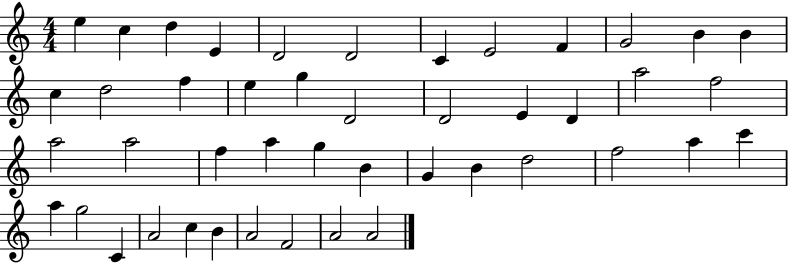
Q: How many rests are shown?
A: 0